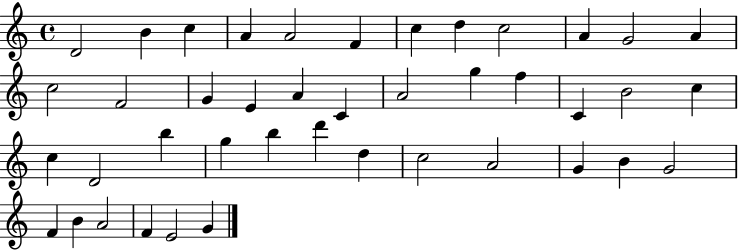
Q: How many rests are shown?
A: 0